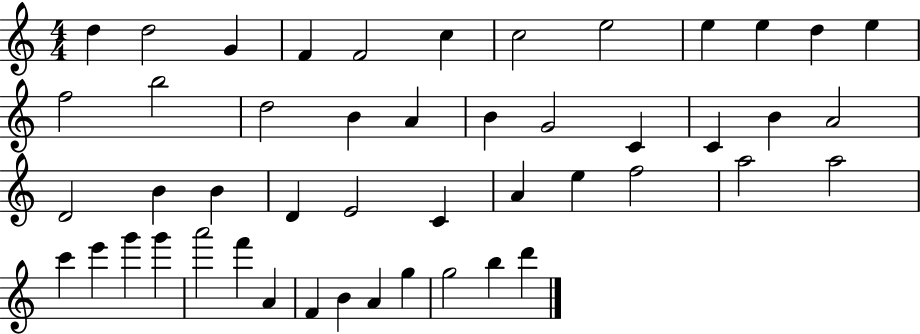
X:1
T:
M:4/4
L:1/8
K:C
d2 d4 G2 | F2 F4 c2 | c4 e4 | e2 e2 d2 e2 |
f4 b4 | d4 B2 A2 | B2 G4 C2 | C2 B2 A4 |
D4 B2 B2 | D2 E4 C2 | A2 e2 f4 | a4 a4 |
c'2 e'2 g'2 g'2 | a'4 f'2 A2 | F2 B2 A2 g2 | g4 b2 d'2 |]